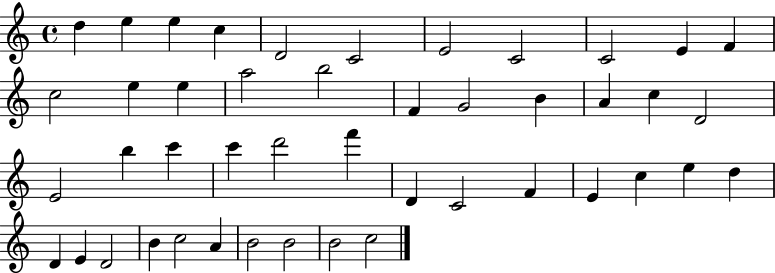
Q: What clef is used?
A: treble